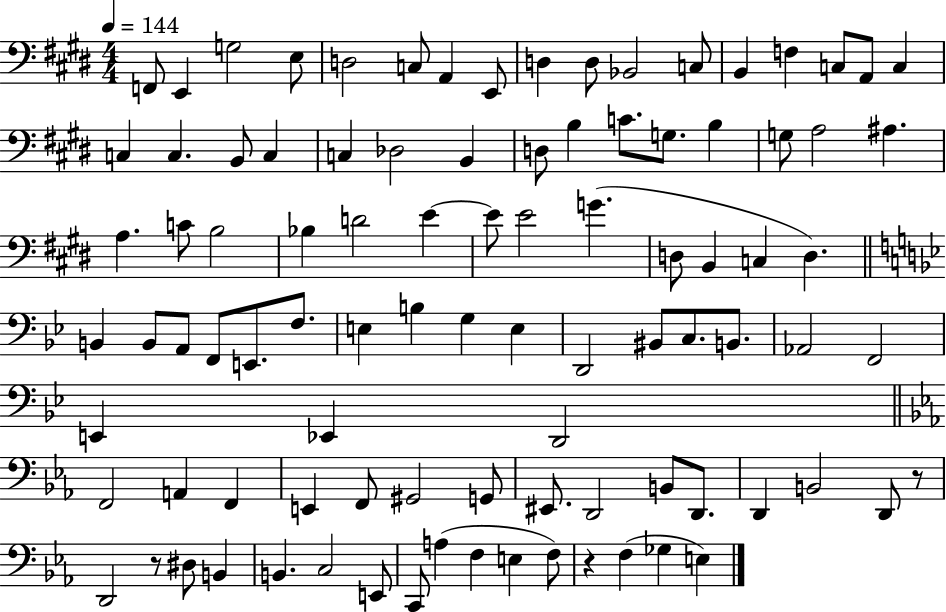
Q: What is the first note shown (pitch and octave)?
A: F2